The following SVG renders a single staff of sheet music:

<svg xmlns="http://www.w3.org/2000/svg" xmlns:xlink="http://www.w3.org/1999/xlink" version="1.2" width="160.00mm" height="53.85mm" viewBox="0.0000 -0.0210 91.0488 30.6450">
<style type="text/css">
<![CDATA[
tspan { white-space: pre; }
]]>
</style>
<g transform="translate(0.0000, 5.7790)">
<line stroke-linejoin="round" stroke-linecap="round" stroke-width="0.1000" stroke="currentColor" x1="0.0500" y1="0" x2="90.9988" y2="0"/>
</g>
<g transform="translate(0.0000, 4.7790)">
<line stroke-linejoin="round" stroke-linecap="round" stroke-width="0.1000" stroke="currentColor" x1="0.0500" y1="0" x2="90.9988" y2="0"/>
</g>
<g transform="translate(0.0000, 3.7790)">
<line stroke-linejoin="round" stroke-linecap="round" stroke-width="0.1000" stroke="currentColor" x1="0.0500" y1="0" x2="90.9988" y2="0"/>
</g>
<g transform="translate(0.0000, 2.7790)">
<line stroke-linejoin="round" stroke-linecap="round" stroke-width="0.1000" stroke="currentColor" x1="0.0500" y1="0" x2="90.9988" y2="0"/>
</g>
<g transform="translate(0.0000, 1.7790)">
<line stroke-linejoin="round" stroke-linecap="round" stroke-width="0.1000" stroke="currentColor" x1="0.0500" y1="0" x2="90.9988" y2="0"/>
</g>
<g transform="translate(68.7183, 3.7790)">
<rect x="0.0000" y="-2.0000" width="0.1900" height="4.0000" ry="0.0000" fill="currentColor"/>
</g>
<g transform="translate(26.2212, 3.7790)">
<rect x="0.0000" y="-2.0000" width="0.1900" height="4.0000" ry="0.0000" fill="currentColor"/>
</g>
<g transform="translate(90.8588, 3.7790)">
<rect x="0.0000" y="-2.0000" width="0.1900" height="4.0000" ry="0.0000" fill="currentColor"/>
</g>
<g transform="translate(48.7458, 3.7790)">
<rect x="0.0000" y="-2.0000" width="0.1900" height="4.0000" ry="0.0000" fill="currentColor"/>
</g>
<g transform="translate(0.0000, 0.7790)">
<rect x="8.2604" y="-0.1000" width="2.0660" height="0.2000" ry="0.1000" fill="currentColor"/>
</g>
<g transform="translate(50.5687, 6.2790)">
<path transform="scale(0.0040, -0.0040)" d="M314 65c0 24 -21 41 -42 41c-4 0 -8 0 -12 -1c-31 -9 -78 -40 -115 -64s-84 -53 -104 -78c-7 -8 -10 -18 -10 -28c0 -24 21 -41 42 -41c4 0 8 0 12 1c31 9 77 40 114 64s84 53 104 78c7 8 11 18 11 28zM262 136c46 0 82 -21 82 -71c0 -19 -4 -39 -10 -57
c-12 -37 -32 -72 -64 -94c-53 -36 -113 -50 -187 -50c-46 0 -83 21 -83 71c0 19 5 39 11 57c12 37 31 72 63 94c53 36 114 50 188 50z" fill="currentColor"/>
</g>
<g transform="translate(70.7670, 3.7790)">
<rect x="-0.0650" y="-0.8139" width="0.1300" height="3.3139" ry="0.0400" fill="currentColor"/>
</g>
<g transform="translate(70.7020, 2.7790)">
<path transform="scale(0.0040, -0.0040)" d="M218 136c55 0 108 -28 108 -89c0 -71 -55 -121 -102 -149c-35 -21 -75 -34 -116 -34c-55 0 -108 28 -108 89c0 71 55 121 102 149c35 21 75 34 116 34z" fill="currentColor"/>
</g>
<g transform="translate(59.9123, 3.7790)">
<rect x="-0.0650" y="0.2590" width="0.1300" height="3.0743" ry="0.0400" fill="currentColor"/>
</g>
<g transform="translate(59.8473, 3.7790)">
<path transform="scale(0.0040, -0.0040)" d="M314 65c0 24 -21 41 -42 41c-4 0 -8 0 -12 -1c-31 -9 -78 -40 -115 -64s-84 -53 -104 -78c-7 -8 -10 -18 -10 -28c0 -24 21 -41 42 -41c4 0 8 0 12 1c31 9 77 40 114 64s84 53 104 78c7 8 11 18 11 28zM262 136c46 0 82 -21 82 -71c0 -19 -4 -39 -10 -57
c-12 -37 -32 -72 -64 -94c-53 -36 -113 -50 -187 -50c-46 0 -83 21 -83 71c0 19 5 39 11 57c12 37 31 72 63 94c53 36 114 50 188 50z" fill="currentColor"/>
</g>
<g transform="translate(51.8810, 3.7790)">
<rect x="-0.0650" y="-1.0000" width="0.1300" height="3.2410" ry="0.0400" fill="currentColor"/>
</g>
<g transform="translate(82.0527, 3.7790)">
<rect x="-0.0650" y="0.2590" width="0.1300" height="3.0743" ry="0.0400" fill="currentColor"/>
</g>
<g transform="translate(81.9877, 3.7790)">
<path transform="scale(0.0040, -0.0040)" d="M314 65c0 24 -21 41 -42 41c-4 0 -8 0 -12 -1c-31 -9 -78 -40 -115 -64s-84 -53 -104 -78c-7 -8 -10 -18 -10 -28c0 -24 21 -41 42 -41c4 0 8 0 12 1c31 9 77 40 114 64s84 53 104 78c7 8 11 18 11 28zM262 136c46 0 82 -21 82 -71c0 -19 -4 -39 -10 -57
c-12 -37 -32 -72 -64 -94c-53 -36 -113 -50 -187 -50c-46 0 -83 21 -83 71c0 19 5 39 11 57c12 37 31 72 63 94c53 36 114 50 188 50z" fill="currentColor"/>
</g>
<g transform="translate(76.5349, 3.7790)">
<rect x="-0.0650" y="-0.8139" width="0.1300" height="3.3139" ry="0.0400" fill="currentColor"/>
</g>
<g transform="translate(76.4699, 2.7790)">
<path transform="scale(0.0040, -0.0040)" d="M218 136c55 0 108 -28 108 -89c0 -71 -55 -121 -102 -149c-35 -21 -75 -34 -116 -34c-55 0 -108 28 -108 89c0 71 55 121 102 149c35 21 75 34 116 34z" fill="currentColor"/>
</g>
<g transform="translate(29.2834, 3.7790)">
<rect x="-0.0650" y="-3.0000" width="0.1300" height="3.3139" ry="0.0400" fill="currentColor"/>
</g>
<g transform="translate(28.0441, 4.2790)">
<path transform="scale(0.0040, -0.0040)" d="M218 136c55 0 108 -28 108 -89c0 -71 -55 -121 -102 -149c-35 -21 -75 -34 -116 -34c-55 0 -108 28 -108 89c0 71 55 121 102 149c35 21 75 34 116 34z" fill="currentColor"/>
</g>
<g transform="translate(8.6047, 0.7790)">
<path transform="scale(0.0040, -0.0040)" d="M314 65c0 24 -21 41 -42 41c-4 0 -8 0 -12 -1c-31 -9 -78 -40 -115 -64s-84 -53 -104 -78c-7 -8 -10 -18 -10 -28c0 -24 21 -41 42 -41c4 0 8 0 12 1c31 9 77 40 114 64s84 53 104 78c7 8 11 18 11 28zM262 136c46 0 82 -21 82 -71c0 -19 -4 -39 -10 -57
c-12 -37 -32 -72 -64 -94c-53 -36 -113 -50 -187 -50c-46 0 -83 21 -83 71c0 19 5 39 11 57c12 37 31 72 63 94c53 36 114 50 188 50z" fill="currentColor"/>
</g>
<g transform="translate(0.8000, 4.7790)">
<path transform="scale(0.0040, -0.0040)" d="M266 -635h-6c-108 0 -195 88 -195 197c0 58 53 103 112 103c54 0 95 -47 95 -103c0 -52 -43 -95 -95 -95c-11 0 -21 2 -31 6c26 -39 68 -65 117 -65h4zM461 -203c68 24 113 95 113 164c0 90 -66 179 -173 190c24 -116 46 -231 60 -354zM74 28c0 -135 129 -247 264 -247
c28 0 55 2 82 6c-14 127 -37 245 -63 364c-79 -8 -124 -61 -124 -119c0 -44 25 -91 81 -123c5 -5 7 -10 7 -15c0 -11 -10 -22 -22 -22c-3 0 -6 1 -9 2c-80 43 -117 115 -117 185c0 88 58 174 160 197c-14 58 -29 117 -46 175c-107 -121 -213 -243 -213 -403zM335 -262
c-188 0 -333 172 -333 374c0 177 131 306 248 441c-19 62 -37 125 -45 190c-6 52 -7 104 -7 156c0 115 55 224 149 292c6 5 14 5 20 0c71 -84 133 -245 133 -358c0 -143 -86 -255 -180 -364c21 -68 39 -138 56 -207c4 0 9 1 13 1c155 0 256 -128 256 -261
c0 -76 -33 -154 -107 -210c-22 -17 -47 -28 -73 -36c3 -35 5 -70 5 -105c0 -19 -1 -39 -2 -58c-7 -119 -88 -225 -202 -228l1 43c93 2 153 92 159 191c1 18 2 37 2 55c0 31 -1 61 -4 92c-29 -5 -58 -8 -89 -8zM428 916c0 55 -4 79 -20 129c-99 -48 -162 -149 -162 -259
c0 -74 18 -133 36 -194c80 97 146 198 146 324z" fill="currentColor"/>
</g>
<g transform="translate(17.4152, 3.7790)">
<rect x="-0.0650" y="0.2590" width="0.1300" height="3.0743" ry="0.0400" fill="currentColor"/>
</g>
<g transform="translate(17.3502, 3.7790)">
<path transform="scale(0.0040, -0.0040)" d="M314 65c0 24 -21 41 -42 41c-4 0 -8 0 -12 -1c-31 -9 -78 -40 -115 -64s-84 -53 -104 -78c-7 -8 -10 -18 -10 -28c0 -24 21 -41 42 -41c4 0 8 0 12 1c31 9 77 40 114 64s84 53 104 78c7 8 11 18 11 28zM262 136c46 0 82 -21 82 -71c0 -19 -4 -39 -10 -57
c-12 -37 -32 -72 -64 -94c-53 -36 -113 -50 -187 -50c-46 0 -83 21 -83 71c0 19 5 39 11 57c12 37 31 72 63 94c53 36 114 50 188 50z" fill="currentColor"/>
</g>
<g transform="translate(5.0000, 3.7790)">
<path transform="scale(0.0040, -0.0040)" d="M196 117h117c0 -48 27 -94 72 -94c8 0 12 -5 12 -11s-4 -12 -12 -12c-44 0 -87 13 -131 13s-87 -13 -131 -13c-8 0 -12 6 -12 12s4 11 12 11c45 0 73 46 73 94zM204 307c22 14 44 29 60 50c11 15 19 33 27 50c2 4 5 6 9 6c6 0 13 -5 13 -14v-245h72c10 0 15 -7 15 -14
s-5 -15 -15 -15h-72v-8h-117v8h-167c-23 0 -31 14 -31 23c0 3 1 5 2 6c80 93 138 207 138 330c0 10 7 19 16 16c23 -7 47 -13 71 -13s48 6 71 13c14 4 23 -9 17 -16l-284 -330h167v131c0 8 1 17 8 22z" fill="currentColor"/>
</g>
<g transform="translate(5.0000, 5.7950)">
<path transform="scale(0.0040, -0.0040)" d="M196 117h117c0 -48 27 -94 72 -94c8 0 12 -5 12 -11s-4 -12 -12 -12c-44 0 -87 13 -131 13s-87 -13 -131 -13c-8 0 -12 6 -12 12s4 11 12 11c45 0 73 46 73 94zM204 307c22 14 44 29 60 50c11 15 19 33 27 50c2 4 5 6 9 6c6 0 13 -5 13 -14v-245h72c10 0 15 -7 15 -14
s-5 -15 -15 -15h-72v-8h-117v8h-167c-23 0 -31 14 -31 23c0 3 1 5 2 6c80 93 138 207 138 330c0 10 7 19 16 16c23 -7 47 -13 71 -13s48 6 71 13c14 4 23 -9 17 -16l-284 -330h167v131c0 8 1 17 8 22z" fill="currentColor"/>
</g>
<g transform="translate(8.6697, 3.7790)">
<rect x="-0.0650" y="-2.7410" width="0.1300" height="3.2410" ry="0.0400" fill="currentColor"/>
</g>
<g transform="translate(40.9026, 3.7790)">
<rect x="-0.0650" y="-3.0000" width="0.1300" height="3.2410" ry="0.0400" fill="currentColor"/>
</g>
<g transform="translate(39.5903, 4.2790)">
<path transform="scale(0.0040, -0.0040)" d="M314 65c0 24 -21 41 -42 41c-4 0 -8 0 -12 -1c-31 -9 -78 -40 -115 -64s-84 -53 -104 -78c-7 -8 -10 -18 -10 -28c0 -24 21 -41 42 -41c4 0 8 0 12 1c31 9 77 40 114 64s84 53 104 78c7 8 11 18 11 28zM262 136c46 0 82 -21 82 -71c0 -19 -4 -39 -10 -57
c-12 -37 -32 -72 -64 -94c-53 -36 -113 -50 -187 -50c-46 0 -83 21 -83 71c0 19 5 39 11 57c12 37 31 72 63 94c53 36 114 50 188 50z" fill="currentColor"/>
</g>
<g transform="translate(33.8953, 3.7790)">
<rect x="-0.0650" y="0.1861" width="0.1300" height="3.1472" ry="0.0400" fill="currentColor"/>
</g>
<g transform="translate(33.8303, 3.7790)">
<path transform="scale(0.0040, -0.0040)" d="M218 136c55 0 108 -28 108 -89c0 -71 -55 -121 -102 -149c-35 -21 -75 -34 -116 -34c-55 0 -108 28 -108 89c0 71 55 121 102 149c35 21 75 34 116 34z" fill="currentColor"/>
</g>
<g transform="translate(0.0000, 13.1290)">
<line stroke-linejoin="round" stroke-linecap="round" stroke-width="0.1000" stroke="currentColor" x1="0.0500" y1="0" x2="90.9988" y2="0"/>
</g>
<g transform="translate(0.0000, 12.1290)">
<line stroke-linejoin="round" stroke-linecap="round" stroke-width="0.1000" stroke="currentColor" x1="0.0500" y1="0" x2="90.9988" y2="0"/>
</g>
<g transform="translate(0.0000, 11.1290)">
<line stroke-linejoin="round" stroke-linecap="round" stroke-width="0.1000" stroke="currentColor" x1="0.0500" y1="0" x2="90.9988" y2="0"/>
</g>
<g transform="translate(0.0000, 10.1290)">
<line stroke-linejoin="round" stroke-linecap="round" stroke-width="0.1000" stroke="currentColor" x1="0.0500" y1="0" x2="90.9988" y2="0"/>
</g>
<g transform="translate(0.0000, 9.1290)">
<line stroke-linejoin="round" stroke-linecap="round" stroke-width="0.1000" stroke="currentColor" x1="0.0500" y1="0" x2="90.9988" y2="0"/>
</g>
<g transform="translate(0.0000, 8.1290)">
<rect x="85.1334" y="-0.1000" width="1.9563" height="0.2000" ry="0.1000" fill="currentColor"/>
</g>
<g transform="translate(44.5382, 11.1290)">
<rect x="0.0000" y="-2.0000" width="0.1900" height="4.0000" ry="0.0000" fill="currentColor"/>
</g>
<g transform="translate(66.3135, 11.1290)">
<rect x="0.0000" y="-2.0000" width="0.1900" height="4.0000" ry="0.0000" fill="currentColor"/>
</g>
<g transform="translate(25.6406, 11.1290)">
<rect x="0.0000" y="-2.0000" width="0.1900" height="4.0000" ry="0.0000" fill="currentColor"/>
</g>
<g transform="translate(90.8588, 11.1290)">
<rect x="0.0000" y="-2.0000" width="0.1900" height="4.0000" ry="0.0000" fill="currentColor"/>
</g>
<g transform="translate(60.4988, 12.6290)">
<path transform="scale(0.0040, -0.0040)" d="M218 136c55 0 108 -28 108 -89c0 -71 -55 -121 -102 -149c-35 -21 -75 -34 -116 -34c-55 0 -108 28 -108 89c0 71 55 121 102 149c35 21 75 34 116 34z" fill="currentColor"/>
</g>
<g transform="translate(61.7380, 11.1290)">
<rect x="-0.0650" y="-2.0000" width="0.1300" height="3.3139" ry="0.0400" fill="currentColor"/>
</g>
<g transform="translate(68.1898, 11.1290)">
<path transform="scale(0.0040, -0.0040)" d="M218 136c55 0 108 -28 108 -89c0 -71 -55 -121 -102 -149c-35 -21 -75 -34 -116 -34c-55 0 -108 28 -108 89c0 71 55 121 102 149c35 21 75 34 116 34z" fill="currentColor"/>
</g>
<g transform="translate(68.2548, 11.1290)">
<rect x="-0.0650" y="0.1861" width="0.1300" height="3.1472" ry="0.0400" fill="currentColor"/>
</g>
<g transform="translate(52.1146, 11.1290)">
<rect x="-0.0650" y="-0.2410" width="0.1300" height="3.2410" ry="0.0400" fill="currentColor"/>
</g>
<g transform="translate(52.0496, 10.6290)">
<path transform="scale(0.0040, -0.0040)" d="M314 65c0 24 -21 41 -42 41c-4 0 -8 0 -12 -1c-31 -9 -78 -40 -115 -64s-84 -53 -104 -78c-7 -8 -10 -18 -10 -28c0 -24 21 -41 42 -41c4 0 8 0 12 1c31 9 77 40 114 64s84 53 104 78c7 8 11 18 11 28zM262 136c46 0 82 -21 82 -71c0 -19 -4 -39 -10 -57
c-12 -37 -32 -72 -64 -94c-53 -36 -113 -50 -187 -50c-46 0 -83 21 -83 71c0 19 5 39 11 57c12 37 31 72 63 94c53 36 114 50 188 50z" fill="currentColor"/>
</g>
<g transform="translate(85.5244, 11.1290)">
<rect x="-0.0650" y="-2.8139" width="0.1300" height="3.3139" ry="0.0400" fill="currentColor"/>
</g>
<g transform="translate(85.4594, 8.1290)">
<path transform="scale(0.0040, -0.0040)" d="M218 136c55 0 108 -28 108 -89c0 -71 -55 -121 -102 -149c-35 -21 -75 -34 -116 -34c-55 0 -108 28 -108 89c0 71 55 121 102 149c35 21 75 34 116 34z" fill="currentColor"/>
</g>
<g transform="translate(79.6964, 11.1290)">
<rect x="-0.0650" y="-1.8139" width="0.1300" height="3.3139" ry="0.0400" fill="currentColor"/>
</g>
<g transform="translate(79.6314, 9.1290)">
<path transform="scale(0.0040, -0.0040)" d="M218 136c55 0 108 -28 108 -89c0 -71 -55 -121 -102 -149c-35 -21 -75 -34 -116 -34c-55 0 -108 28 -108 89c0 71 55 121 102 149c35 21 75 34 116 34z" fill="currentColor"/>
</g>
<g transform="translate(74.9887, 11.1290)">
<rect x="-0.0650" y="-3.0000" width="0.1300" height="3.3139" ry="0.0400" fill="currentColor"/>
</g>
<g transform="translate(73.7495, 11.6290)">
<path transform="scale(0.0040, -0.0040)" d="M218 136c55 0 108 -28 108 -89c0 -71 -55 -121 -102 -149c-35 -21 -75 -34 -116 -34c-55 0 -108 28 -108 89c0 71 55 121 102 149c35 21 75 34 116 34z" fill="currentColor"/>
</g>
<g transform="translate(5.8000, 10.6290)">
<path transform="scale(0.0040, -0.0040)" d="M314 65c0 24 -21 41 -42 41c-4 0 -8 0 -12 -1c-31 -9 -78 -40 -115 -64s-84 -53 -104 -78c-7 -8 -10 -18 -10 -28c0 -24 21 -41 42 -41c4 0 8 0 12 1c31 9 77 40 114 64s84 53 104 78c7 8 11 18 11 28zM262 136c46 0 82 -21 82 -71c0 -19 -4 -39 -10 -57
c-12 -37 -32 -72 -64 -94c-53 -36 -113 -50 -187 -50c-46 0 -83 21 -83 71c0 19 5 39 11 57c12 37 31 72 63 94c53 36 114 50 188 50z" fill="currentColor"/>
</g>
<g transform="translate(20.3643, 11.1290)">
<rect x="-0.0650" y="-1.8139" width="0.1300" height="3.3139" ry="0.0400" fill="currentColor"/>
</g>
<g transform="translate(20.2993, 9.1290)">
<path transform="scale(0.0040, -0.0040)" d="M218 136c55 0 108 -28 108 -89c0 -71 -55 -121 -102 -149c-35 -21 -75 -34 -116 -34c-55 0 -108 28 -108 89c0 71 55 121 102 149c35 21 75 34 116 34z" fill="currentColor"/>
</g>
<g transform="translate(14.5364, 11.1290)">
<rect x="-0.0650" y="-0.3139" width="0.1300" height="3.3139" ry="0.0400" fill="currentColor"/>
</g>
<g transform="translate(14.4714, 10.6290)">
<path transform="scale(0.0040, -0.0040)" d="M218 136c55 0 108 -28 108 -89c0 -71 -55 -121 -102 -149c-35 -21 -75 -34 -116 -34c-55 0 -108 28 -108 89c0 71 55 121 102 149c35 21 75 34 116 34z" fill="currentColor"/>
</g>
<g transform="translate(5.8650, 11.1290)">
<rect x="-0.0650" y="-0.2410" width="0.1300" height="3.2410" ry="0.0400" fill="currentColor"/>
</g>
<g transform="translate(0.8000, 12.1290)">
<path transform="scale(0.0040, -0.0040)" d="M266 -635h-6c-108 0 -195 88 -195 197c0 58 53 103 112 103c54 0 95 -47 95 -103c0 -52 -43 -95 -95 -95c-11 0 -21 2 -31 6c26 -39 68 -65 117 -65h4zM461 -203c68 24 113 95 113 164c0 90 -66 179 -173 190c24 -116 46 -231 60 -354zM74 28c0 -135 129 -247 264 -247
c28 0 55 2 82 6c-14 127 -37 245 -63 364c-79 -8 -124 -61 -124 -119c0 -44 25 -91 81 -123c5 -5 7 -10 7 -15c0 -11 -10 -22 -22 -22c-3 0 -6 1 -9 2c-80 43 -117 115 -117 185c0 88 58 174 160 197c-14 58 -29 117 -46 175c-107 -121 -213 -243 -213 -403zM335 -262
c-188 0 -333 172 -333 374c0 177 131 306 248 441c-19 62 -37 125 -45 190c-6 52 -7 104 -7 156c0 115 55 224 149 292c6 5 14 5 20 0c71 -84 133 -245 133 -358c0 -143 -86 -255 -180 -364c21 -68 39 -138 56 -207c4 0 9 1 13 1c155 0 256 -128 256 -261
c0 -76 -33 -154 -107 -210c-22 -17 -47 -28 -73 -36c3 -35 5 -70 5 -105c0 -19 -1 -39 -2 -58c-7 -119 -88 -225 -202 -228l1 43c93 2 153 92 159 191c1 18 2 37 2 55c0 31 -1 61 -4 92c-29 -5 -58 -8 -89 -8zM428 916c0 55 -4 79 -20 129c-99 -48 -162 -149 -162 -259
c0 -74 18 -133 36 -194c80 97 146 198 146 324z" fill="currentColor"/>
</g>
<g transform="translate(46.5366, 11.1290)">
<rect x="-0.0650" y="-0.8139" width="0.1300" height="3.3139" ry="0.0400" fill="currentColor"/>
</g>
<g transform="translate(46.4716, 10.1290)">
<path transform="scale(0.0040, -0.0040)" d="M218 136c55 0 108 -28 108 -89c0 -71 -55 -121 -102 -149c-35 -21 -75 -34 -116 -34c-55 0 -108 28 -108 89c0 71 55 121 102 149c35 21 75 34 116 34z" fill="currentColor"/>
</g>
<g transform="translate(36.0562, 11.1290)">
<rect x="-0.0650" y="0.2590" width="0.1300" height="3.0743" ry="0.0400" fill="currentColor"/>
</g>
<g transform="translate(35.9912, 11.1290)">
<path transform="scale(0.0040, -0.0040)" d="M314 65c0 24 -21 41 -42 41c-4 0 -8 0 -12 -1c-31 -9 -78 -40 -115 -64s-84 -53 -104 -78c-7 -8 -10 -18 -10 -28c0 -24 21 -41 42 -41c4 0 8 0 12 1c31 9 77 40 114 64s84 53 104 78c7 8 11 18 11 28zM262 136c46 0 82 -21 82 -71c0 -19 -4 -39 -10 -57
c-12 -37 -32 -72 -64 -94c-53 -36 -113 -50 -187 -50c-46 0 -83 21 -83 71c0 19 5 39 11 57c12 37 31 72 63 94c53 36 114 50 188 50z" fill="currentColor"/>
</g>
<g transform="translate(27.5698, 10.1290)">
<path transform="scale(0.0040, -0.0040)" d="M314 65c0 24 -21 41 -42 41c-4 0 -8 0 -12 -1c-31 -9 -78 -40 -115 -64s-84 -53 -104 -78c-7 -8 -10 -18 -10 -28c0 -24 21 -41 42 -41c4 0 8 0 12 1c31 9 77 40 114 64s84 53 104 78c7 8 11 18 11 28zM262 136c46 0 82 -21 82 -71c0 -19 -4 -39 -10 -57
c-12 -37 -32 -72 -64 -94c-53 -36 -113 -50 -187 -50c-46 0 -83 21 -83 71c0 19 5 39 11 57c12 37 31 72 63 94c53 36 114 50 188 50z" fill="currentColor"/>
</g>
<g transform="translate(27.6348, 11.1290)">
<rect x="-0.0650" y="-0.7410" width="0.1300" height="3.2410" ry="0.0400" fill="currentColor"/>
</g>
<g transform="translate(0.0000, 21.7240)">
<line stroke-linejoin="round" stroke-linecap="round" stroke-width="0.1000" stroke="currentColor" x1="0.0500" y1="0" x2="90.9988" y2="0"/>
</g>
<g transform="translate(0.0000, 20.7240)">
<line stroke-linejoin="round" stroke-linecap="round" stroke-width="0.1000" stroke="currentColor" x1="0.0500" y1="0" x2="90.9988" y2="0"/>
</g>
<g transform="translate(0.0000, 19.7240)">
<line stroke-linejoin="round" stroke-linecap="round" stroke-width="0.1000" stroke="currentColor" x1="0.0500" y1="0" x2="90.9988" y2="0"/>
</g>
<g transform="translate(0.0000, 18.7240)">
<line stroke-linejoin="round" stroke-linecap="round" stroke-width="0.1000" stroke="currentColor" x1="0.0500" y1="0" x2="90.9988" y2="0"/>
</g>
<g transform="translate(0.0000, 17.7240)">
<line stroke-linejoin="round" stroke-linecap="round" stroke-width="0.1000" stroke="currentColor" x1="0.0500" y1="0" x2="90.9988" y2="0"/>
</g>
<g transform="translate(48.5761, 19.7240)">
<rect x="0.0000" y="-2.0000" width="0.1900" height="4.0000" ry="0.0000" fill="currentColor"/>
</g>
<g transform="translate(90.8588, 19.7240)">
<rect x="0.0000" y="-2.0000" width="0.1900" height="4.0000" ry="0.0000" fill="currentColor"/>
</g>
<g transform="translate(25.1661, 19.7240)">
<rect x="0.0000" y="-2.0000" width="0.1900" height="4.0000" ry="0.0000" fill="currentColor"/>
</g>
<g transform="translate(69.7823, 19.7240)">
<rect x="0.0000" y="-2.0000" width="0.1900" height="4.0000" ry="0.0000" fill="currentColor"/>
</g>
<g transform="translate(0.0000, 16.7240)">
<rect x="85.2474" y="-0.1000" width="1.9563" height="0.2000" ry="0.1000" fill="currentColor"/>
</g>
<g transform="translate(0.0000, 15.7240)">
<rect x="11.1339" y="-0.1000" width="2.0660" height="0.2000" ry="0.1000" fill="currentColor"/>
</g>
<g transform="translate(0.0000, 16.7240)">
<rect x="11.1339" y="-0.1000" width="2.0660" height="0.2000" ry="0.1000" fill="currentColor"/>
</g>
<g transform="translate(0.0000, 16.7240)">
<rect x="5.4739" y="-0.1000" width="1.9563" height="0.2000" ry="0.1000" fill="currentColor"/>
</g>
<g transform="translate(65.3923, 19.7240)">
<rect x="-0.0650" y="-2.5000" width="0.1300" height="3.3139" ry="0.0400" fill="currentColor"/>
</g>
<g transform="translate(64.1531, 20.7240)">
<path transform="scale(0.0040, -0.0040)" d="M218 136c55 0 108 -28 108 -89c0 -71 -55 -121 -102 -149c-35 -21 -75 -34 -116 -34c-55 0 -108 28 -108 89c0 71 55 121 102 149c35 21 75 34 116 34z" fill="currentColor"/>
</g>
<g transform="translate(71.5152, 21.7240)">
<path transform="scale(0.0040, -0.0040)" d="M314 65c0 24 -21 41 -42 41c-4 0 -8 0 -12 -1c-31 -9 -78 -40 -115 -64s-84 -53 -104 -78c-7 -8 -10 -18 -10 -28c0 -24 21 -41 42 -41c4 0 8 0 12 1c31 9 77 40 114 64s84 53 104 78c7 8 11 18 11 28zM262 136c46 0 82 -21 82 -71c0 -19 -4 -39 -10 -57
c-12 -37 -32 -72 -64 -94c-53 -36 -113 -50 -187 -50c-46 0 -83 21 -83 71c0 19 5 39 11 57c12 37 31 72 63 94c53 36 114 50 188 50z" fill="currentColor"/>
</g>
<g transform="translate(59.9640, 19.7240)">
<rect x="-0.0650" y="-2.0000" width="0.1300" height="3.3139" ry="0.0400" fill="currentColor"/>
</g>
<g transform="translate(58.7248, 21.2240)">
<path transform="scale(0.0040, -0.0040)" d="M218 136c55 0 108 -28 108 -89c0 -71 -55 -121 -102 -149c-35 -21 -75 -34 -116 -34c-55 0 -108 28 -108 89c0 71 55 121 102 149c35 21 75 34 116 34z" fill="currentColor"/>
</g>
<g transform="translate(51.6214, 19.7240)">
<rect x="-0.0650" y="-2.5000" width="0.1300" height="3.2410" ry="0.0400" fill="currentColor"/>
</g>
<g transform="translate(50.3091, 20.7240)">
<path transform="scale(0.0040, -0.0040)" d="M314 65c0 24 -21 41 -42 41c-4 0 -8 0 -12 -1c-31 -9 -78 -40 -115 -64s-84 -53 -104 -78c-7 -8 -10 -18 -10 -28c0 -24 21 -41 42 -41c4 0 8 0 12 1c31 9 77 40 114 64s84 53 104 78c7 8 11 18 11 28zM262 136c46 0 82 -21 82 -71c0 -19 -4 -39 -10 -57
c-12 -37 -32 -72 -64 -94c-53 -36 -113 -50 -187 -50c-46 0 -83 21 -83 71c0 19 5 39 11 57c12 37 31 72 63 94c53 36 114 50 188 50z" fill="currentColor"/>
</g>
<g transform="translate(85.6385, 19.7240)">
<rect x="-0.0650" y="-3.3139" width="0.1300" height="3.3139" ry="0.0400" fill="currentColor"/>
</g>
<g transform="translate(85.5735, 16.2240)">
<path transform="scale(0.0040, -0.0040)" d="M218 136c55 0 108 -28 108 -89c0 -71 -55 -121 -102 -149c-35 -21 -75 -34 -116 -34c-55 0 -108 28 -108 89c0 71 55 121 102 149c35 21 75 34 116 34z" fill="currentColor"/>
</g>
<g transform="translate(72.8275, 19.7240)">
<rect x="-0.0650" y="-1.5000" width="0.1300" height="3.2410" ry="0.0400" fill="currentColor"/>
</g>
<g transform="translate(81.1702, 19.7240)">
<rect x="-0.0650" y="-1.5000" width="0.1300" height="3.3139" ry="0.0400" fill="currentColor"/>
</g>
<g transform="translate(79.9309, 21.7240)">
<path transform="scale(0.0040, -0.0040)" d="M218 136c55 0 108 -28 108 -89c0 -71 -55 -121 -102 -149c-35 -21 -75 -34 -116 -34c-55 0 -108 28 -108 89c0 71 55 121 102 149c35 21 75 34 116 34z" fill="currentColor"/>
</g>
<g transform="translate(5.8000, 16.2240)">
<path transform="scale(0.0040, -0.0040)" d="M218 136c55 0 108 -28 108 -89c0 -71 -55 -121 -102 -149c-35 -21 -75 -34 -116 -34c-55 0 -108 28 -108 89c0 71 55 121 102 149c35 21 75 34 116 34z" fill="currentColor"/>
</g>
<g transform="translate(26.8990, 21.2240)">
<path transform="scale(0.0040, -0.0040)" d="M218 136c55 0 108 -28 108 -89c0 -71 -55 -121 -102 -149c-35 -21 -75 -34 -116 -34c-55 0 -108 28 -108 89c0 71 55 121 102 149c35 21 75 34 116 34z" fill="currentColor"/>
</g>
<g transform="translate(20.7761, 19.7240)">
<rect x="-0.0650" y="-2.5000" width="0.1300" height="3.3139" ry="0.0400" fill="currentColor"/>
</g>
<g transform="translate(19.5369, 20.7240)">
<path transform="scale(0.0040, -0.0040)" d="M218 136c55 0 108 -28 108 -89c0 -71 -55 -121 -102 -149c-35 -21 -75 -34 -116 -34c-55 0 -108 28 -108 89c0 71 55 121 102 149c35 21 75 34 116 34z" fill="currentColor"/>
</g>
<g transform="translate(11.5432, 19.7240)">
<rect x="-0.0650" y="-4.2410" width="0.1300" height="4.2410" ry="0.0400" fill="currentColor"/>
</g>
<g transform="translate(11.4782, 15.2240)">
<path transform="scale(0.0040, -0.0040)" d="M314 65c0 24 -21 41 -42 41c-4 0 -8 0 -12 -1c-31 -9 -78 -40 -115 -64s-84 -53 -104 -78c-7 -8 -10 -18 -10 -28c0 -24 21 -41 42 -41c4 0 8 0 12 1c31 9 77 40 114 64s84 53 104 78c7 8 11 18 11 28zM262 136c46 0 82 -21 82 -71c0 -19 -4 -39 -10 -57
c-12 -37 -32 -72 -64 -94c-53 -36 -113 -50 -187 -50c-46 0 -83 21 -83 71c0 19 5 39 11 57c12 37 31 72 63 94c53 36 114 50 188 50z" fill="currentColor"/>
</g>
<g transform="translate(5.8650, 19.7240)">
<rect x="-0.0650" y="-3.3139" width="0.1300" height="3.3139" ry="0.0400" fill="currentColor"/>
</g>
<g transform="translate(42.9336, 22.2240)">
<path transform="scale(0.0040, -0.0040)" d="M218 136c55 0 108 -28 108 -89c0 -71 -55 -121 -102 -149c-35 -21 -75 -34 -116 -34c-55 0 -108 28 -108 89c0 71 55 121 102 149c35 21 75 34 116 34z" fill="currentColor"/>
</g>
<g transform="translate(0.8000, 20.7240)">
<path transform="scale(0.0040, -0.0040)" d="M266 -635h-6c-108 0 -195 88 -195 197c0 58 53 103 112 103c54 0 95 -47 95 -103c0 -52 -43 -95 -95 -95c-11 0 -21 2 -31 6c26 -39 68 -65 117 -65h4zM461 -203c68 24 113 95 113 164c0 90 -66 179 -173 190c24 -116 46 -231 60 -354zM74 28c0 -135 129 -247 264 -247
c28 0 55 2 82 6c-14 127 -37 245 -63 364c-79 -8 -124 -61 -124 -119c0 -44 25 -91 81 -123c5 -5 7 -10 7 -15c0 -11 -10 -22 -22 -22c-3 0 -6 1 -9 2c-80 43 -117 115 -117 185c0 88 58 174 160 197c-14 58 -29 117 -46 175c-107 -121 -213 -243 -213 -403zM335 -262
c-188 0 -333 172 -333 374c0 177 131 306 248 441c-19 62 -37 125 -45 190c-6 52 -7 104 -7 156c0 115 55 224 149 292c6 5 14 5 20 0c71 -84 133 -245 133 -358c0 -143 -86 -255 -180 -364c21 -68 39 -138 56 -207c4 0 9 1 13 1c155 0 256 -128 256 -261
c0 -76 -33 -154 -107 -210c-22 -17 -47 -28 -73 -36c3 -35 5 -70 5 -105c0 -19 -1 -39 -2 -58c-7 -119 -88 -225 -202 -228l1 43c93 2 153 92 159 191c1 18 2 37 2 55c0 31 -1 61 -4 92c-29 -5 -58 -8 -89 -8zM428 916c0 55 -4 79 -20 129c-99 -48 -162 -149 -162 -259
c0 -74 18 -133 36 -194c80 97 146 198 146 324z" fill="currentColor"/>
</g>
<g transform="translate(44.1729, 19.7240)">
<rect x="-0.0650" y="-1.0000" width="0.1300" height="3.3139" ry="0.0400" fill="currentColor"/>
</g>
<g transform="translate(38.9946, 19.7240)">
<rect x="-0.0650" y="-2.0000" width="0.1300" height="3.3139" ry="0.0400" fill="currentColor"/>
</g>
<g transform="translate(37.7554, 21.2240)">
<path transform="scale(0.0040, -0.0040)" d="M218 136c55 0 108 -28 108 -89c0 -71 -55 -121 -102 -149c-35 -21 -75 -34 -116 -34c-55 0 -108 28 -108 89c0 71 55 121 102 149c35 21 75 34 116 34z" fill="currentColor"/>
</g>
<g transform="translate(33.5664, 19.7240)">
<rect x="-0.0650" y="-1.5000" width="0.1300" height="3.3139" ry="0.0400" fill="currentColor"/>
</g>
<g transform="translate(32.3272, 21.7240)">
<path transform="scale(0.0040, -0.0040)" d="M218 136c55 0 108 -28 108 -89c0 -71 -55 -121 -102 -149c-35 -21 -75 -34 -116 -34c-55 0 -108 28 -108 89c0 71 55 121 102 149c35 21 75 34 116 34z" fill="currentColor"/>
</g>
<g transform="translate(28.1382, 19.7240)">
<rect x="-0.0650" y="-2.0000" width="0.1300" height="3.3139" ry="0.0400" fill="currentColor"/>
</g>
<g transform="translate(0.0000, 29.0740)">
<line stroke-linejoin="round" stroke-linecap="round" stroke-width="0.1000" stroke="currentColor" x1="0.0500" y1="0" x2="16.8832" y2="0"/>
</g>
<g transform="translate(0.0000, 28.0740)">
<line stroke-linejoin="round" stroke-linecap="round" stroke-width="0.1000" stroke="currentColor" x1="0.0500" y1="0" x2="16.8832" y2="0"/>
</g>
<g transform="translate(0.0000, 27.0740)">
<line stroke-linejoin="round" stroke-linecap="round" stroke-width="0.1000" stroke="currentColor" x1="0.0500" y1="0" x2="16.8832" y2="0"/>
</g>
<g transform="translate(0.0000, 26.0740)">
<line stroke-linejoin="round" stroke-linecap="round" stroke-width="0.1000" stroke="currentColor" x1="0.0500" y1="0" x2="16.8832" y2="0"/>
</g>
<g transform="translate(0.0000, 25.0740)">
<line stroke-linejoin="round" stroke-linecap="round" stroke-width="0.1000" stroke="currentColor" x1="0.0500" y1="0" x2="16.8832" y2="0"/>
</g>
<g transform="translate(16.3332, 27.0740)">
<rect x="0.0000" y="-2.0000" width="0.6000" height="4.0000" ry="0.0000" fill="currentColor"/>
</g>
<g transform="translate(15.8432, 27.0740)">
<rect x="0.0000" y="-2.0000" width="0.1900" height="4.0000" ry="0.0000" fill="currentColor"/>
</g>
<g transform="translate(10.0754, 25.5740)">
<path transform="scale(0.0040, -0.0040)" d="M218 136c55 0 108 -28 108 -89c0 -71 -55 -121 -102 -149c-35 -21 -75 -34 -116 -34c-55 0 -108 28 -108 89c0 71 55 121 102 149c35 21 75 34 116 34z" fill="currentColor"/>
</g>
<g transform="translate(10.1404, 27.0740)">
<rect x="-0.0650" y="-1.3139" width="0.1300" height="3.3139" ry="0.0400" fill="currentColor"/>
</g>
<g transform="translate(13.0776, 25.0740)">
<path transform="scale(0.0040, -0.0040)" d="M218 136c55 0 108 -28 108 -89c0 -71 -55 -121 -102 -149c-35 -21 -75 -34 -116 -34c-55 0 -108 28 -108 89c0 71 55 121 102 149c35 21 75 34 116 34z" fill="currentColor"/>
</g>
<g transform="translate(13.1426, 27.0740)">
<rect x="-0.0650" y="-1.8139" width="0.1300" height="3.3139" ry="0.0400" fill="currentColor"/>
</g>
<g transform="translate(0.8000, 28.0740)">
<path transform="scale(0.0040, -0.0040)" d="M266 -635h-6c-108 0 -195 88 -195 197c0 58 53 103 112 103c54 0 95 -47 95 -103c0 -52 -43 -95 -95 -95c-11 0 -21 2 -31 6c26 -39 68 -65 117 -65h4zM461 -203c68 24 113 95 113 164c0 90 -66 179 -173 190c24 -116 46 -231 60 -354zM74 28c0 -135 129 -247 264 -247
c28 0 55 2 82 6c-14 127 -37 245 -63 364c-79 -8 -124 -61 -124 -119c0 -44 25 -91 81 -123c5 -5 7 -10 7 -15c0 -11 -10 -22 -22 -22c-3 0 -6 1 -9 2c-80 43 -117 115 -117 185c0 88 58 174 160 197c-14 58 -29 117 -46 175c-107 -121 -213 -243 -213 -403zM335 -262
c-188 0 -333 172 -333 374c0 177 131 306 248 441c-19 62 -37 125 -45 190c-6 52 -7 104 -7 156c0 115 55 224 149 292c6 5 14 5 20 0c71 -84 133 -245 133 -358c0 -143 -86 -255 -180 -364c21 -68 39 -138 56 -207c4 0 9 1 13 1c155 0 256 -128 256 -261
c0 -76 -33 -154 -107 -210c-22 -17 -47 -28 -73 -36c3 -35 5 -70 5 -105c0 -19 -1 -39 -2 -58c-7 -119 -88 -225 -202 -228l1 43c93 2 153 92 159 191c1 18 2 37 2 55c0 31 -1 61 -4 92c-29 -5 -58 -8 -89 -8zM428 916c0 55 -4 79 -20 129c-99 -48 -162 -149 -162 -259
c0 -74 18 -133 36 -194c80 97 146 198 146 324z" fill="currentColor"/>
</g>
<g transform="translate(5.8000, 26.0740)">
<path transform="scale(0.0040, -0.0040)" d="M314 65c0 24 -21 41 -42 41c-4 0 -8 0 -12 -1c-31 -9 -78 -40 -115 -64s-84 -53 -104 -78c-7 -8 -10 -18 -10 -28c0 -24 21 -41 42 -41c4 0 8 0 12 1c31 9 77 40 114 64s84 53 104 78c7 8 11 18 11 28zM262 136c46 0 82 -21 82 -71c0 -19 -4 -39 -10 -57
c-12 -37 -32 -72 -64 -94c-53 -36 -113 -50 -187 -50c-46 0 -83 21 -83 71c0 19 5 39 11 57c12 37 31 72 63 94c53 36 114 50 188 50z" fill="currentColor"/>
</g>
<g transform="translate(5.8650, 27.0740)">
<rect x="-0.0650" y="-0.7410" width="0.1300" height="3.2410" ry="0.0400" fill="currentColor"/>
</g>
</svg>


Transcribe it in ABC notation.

X:1
T:
M:4/4
L:1/8
K:C
a4 B4 | A2 B2 A4 | D4 B4 | d2 d2 B4 |
c4 c2 f2 | d4 B4 | d2 c4 F2 | B2 A2 f2 a2 |
b2 d'4 G2 | F2 E2 F2 D2 | G4 F2 G2 | E4 E2 b2 |
d4 e2 f2 |]